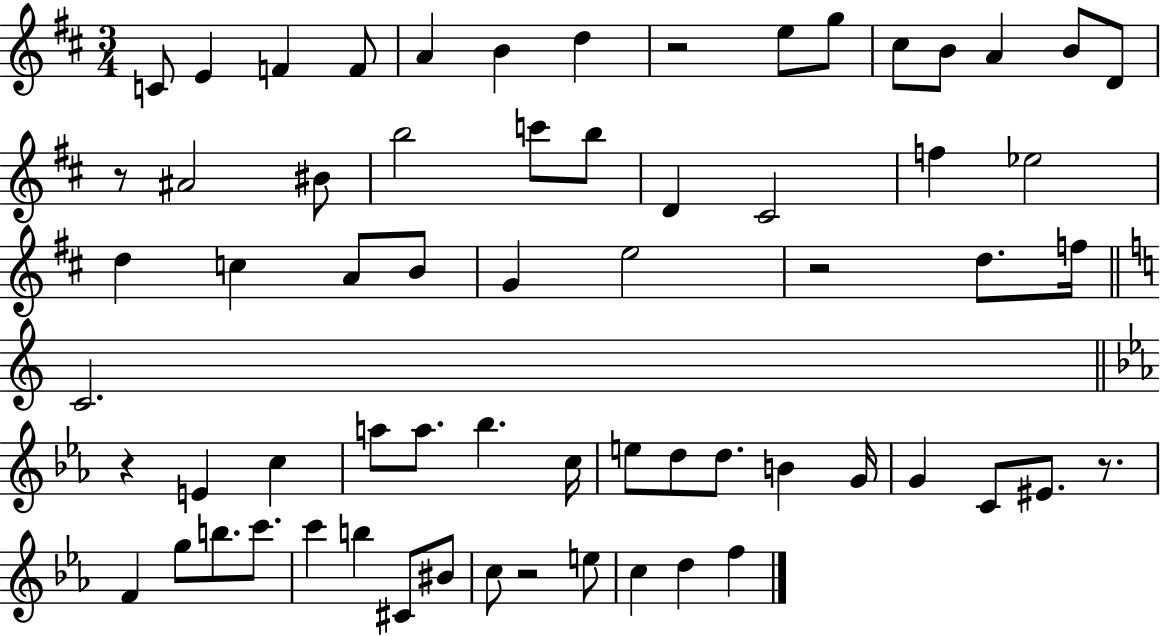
{
  \clef treble
  \numericTimeSignature
  \time 3/4
  \key d \major
  c'8 e'4 f'4 f'8 | a'4 b'4 d''4 | r2 e''8 g''8 | cis''8 b'8 a'4 b'8 d'8 | \break r8 ais'2 bis'8 | b''2 c'''8 b''8 | d'4 cis'2 | f''4 ees''2 | \break d''4 c''4 a'8 b'8 | g'4 e''2 | r2 d''8. f''16 | \bar "||" \break \key a \minor c'2. | \bar "||" \break \key ees \major r4 e'4 c''4 | a''8 a''8. bes''4. c''16 | e''8 d''8 d''8. b'4 g'16 | g'4 c'8 eis'8. r8. | \break f'4 g''8 b''8. c'''8. | c'''4 b''4 cis'8 bis'8 | c''8 r2 e''8 | c''4 d''4 f''4 | \break \bar "|."
}